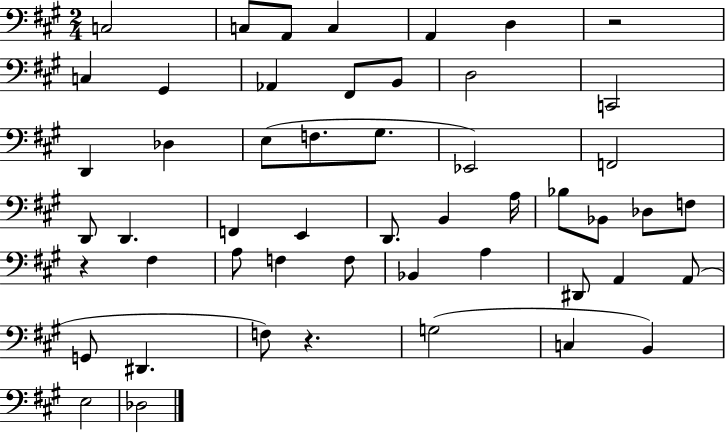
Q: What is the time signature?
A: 2/4